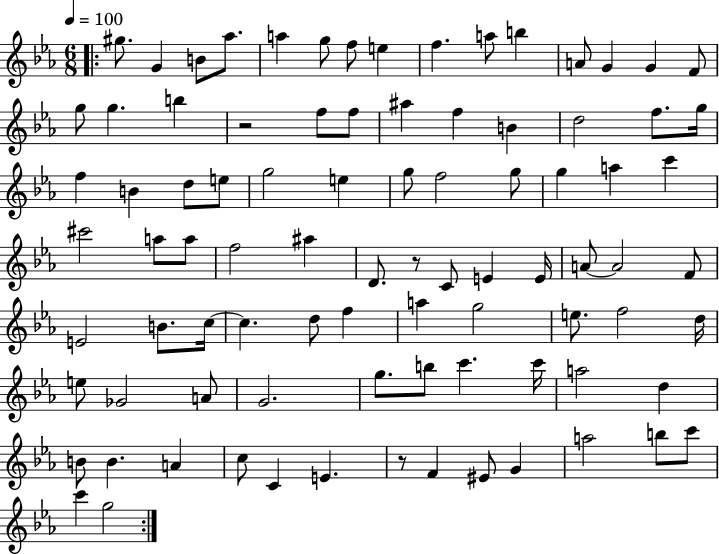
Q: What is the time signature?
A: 6/8